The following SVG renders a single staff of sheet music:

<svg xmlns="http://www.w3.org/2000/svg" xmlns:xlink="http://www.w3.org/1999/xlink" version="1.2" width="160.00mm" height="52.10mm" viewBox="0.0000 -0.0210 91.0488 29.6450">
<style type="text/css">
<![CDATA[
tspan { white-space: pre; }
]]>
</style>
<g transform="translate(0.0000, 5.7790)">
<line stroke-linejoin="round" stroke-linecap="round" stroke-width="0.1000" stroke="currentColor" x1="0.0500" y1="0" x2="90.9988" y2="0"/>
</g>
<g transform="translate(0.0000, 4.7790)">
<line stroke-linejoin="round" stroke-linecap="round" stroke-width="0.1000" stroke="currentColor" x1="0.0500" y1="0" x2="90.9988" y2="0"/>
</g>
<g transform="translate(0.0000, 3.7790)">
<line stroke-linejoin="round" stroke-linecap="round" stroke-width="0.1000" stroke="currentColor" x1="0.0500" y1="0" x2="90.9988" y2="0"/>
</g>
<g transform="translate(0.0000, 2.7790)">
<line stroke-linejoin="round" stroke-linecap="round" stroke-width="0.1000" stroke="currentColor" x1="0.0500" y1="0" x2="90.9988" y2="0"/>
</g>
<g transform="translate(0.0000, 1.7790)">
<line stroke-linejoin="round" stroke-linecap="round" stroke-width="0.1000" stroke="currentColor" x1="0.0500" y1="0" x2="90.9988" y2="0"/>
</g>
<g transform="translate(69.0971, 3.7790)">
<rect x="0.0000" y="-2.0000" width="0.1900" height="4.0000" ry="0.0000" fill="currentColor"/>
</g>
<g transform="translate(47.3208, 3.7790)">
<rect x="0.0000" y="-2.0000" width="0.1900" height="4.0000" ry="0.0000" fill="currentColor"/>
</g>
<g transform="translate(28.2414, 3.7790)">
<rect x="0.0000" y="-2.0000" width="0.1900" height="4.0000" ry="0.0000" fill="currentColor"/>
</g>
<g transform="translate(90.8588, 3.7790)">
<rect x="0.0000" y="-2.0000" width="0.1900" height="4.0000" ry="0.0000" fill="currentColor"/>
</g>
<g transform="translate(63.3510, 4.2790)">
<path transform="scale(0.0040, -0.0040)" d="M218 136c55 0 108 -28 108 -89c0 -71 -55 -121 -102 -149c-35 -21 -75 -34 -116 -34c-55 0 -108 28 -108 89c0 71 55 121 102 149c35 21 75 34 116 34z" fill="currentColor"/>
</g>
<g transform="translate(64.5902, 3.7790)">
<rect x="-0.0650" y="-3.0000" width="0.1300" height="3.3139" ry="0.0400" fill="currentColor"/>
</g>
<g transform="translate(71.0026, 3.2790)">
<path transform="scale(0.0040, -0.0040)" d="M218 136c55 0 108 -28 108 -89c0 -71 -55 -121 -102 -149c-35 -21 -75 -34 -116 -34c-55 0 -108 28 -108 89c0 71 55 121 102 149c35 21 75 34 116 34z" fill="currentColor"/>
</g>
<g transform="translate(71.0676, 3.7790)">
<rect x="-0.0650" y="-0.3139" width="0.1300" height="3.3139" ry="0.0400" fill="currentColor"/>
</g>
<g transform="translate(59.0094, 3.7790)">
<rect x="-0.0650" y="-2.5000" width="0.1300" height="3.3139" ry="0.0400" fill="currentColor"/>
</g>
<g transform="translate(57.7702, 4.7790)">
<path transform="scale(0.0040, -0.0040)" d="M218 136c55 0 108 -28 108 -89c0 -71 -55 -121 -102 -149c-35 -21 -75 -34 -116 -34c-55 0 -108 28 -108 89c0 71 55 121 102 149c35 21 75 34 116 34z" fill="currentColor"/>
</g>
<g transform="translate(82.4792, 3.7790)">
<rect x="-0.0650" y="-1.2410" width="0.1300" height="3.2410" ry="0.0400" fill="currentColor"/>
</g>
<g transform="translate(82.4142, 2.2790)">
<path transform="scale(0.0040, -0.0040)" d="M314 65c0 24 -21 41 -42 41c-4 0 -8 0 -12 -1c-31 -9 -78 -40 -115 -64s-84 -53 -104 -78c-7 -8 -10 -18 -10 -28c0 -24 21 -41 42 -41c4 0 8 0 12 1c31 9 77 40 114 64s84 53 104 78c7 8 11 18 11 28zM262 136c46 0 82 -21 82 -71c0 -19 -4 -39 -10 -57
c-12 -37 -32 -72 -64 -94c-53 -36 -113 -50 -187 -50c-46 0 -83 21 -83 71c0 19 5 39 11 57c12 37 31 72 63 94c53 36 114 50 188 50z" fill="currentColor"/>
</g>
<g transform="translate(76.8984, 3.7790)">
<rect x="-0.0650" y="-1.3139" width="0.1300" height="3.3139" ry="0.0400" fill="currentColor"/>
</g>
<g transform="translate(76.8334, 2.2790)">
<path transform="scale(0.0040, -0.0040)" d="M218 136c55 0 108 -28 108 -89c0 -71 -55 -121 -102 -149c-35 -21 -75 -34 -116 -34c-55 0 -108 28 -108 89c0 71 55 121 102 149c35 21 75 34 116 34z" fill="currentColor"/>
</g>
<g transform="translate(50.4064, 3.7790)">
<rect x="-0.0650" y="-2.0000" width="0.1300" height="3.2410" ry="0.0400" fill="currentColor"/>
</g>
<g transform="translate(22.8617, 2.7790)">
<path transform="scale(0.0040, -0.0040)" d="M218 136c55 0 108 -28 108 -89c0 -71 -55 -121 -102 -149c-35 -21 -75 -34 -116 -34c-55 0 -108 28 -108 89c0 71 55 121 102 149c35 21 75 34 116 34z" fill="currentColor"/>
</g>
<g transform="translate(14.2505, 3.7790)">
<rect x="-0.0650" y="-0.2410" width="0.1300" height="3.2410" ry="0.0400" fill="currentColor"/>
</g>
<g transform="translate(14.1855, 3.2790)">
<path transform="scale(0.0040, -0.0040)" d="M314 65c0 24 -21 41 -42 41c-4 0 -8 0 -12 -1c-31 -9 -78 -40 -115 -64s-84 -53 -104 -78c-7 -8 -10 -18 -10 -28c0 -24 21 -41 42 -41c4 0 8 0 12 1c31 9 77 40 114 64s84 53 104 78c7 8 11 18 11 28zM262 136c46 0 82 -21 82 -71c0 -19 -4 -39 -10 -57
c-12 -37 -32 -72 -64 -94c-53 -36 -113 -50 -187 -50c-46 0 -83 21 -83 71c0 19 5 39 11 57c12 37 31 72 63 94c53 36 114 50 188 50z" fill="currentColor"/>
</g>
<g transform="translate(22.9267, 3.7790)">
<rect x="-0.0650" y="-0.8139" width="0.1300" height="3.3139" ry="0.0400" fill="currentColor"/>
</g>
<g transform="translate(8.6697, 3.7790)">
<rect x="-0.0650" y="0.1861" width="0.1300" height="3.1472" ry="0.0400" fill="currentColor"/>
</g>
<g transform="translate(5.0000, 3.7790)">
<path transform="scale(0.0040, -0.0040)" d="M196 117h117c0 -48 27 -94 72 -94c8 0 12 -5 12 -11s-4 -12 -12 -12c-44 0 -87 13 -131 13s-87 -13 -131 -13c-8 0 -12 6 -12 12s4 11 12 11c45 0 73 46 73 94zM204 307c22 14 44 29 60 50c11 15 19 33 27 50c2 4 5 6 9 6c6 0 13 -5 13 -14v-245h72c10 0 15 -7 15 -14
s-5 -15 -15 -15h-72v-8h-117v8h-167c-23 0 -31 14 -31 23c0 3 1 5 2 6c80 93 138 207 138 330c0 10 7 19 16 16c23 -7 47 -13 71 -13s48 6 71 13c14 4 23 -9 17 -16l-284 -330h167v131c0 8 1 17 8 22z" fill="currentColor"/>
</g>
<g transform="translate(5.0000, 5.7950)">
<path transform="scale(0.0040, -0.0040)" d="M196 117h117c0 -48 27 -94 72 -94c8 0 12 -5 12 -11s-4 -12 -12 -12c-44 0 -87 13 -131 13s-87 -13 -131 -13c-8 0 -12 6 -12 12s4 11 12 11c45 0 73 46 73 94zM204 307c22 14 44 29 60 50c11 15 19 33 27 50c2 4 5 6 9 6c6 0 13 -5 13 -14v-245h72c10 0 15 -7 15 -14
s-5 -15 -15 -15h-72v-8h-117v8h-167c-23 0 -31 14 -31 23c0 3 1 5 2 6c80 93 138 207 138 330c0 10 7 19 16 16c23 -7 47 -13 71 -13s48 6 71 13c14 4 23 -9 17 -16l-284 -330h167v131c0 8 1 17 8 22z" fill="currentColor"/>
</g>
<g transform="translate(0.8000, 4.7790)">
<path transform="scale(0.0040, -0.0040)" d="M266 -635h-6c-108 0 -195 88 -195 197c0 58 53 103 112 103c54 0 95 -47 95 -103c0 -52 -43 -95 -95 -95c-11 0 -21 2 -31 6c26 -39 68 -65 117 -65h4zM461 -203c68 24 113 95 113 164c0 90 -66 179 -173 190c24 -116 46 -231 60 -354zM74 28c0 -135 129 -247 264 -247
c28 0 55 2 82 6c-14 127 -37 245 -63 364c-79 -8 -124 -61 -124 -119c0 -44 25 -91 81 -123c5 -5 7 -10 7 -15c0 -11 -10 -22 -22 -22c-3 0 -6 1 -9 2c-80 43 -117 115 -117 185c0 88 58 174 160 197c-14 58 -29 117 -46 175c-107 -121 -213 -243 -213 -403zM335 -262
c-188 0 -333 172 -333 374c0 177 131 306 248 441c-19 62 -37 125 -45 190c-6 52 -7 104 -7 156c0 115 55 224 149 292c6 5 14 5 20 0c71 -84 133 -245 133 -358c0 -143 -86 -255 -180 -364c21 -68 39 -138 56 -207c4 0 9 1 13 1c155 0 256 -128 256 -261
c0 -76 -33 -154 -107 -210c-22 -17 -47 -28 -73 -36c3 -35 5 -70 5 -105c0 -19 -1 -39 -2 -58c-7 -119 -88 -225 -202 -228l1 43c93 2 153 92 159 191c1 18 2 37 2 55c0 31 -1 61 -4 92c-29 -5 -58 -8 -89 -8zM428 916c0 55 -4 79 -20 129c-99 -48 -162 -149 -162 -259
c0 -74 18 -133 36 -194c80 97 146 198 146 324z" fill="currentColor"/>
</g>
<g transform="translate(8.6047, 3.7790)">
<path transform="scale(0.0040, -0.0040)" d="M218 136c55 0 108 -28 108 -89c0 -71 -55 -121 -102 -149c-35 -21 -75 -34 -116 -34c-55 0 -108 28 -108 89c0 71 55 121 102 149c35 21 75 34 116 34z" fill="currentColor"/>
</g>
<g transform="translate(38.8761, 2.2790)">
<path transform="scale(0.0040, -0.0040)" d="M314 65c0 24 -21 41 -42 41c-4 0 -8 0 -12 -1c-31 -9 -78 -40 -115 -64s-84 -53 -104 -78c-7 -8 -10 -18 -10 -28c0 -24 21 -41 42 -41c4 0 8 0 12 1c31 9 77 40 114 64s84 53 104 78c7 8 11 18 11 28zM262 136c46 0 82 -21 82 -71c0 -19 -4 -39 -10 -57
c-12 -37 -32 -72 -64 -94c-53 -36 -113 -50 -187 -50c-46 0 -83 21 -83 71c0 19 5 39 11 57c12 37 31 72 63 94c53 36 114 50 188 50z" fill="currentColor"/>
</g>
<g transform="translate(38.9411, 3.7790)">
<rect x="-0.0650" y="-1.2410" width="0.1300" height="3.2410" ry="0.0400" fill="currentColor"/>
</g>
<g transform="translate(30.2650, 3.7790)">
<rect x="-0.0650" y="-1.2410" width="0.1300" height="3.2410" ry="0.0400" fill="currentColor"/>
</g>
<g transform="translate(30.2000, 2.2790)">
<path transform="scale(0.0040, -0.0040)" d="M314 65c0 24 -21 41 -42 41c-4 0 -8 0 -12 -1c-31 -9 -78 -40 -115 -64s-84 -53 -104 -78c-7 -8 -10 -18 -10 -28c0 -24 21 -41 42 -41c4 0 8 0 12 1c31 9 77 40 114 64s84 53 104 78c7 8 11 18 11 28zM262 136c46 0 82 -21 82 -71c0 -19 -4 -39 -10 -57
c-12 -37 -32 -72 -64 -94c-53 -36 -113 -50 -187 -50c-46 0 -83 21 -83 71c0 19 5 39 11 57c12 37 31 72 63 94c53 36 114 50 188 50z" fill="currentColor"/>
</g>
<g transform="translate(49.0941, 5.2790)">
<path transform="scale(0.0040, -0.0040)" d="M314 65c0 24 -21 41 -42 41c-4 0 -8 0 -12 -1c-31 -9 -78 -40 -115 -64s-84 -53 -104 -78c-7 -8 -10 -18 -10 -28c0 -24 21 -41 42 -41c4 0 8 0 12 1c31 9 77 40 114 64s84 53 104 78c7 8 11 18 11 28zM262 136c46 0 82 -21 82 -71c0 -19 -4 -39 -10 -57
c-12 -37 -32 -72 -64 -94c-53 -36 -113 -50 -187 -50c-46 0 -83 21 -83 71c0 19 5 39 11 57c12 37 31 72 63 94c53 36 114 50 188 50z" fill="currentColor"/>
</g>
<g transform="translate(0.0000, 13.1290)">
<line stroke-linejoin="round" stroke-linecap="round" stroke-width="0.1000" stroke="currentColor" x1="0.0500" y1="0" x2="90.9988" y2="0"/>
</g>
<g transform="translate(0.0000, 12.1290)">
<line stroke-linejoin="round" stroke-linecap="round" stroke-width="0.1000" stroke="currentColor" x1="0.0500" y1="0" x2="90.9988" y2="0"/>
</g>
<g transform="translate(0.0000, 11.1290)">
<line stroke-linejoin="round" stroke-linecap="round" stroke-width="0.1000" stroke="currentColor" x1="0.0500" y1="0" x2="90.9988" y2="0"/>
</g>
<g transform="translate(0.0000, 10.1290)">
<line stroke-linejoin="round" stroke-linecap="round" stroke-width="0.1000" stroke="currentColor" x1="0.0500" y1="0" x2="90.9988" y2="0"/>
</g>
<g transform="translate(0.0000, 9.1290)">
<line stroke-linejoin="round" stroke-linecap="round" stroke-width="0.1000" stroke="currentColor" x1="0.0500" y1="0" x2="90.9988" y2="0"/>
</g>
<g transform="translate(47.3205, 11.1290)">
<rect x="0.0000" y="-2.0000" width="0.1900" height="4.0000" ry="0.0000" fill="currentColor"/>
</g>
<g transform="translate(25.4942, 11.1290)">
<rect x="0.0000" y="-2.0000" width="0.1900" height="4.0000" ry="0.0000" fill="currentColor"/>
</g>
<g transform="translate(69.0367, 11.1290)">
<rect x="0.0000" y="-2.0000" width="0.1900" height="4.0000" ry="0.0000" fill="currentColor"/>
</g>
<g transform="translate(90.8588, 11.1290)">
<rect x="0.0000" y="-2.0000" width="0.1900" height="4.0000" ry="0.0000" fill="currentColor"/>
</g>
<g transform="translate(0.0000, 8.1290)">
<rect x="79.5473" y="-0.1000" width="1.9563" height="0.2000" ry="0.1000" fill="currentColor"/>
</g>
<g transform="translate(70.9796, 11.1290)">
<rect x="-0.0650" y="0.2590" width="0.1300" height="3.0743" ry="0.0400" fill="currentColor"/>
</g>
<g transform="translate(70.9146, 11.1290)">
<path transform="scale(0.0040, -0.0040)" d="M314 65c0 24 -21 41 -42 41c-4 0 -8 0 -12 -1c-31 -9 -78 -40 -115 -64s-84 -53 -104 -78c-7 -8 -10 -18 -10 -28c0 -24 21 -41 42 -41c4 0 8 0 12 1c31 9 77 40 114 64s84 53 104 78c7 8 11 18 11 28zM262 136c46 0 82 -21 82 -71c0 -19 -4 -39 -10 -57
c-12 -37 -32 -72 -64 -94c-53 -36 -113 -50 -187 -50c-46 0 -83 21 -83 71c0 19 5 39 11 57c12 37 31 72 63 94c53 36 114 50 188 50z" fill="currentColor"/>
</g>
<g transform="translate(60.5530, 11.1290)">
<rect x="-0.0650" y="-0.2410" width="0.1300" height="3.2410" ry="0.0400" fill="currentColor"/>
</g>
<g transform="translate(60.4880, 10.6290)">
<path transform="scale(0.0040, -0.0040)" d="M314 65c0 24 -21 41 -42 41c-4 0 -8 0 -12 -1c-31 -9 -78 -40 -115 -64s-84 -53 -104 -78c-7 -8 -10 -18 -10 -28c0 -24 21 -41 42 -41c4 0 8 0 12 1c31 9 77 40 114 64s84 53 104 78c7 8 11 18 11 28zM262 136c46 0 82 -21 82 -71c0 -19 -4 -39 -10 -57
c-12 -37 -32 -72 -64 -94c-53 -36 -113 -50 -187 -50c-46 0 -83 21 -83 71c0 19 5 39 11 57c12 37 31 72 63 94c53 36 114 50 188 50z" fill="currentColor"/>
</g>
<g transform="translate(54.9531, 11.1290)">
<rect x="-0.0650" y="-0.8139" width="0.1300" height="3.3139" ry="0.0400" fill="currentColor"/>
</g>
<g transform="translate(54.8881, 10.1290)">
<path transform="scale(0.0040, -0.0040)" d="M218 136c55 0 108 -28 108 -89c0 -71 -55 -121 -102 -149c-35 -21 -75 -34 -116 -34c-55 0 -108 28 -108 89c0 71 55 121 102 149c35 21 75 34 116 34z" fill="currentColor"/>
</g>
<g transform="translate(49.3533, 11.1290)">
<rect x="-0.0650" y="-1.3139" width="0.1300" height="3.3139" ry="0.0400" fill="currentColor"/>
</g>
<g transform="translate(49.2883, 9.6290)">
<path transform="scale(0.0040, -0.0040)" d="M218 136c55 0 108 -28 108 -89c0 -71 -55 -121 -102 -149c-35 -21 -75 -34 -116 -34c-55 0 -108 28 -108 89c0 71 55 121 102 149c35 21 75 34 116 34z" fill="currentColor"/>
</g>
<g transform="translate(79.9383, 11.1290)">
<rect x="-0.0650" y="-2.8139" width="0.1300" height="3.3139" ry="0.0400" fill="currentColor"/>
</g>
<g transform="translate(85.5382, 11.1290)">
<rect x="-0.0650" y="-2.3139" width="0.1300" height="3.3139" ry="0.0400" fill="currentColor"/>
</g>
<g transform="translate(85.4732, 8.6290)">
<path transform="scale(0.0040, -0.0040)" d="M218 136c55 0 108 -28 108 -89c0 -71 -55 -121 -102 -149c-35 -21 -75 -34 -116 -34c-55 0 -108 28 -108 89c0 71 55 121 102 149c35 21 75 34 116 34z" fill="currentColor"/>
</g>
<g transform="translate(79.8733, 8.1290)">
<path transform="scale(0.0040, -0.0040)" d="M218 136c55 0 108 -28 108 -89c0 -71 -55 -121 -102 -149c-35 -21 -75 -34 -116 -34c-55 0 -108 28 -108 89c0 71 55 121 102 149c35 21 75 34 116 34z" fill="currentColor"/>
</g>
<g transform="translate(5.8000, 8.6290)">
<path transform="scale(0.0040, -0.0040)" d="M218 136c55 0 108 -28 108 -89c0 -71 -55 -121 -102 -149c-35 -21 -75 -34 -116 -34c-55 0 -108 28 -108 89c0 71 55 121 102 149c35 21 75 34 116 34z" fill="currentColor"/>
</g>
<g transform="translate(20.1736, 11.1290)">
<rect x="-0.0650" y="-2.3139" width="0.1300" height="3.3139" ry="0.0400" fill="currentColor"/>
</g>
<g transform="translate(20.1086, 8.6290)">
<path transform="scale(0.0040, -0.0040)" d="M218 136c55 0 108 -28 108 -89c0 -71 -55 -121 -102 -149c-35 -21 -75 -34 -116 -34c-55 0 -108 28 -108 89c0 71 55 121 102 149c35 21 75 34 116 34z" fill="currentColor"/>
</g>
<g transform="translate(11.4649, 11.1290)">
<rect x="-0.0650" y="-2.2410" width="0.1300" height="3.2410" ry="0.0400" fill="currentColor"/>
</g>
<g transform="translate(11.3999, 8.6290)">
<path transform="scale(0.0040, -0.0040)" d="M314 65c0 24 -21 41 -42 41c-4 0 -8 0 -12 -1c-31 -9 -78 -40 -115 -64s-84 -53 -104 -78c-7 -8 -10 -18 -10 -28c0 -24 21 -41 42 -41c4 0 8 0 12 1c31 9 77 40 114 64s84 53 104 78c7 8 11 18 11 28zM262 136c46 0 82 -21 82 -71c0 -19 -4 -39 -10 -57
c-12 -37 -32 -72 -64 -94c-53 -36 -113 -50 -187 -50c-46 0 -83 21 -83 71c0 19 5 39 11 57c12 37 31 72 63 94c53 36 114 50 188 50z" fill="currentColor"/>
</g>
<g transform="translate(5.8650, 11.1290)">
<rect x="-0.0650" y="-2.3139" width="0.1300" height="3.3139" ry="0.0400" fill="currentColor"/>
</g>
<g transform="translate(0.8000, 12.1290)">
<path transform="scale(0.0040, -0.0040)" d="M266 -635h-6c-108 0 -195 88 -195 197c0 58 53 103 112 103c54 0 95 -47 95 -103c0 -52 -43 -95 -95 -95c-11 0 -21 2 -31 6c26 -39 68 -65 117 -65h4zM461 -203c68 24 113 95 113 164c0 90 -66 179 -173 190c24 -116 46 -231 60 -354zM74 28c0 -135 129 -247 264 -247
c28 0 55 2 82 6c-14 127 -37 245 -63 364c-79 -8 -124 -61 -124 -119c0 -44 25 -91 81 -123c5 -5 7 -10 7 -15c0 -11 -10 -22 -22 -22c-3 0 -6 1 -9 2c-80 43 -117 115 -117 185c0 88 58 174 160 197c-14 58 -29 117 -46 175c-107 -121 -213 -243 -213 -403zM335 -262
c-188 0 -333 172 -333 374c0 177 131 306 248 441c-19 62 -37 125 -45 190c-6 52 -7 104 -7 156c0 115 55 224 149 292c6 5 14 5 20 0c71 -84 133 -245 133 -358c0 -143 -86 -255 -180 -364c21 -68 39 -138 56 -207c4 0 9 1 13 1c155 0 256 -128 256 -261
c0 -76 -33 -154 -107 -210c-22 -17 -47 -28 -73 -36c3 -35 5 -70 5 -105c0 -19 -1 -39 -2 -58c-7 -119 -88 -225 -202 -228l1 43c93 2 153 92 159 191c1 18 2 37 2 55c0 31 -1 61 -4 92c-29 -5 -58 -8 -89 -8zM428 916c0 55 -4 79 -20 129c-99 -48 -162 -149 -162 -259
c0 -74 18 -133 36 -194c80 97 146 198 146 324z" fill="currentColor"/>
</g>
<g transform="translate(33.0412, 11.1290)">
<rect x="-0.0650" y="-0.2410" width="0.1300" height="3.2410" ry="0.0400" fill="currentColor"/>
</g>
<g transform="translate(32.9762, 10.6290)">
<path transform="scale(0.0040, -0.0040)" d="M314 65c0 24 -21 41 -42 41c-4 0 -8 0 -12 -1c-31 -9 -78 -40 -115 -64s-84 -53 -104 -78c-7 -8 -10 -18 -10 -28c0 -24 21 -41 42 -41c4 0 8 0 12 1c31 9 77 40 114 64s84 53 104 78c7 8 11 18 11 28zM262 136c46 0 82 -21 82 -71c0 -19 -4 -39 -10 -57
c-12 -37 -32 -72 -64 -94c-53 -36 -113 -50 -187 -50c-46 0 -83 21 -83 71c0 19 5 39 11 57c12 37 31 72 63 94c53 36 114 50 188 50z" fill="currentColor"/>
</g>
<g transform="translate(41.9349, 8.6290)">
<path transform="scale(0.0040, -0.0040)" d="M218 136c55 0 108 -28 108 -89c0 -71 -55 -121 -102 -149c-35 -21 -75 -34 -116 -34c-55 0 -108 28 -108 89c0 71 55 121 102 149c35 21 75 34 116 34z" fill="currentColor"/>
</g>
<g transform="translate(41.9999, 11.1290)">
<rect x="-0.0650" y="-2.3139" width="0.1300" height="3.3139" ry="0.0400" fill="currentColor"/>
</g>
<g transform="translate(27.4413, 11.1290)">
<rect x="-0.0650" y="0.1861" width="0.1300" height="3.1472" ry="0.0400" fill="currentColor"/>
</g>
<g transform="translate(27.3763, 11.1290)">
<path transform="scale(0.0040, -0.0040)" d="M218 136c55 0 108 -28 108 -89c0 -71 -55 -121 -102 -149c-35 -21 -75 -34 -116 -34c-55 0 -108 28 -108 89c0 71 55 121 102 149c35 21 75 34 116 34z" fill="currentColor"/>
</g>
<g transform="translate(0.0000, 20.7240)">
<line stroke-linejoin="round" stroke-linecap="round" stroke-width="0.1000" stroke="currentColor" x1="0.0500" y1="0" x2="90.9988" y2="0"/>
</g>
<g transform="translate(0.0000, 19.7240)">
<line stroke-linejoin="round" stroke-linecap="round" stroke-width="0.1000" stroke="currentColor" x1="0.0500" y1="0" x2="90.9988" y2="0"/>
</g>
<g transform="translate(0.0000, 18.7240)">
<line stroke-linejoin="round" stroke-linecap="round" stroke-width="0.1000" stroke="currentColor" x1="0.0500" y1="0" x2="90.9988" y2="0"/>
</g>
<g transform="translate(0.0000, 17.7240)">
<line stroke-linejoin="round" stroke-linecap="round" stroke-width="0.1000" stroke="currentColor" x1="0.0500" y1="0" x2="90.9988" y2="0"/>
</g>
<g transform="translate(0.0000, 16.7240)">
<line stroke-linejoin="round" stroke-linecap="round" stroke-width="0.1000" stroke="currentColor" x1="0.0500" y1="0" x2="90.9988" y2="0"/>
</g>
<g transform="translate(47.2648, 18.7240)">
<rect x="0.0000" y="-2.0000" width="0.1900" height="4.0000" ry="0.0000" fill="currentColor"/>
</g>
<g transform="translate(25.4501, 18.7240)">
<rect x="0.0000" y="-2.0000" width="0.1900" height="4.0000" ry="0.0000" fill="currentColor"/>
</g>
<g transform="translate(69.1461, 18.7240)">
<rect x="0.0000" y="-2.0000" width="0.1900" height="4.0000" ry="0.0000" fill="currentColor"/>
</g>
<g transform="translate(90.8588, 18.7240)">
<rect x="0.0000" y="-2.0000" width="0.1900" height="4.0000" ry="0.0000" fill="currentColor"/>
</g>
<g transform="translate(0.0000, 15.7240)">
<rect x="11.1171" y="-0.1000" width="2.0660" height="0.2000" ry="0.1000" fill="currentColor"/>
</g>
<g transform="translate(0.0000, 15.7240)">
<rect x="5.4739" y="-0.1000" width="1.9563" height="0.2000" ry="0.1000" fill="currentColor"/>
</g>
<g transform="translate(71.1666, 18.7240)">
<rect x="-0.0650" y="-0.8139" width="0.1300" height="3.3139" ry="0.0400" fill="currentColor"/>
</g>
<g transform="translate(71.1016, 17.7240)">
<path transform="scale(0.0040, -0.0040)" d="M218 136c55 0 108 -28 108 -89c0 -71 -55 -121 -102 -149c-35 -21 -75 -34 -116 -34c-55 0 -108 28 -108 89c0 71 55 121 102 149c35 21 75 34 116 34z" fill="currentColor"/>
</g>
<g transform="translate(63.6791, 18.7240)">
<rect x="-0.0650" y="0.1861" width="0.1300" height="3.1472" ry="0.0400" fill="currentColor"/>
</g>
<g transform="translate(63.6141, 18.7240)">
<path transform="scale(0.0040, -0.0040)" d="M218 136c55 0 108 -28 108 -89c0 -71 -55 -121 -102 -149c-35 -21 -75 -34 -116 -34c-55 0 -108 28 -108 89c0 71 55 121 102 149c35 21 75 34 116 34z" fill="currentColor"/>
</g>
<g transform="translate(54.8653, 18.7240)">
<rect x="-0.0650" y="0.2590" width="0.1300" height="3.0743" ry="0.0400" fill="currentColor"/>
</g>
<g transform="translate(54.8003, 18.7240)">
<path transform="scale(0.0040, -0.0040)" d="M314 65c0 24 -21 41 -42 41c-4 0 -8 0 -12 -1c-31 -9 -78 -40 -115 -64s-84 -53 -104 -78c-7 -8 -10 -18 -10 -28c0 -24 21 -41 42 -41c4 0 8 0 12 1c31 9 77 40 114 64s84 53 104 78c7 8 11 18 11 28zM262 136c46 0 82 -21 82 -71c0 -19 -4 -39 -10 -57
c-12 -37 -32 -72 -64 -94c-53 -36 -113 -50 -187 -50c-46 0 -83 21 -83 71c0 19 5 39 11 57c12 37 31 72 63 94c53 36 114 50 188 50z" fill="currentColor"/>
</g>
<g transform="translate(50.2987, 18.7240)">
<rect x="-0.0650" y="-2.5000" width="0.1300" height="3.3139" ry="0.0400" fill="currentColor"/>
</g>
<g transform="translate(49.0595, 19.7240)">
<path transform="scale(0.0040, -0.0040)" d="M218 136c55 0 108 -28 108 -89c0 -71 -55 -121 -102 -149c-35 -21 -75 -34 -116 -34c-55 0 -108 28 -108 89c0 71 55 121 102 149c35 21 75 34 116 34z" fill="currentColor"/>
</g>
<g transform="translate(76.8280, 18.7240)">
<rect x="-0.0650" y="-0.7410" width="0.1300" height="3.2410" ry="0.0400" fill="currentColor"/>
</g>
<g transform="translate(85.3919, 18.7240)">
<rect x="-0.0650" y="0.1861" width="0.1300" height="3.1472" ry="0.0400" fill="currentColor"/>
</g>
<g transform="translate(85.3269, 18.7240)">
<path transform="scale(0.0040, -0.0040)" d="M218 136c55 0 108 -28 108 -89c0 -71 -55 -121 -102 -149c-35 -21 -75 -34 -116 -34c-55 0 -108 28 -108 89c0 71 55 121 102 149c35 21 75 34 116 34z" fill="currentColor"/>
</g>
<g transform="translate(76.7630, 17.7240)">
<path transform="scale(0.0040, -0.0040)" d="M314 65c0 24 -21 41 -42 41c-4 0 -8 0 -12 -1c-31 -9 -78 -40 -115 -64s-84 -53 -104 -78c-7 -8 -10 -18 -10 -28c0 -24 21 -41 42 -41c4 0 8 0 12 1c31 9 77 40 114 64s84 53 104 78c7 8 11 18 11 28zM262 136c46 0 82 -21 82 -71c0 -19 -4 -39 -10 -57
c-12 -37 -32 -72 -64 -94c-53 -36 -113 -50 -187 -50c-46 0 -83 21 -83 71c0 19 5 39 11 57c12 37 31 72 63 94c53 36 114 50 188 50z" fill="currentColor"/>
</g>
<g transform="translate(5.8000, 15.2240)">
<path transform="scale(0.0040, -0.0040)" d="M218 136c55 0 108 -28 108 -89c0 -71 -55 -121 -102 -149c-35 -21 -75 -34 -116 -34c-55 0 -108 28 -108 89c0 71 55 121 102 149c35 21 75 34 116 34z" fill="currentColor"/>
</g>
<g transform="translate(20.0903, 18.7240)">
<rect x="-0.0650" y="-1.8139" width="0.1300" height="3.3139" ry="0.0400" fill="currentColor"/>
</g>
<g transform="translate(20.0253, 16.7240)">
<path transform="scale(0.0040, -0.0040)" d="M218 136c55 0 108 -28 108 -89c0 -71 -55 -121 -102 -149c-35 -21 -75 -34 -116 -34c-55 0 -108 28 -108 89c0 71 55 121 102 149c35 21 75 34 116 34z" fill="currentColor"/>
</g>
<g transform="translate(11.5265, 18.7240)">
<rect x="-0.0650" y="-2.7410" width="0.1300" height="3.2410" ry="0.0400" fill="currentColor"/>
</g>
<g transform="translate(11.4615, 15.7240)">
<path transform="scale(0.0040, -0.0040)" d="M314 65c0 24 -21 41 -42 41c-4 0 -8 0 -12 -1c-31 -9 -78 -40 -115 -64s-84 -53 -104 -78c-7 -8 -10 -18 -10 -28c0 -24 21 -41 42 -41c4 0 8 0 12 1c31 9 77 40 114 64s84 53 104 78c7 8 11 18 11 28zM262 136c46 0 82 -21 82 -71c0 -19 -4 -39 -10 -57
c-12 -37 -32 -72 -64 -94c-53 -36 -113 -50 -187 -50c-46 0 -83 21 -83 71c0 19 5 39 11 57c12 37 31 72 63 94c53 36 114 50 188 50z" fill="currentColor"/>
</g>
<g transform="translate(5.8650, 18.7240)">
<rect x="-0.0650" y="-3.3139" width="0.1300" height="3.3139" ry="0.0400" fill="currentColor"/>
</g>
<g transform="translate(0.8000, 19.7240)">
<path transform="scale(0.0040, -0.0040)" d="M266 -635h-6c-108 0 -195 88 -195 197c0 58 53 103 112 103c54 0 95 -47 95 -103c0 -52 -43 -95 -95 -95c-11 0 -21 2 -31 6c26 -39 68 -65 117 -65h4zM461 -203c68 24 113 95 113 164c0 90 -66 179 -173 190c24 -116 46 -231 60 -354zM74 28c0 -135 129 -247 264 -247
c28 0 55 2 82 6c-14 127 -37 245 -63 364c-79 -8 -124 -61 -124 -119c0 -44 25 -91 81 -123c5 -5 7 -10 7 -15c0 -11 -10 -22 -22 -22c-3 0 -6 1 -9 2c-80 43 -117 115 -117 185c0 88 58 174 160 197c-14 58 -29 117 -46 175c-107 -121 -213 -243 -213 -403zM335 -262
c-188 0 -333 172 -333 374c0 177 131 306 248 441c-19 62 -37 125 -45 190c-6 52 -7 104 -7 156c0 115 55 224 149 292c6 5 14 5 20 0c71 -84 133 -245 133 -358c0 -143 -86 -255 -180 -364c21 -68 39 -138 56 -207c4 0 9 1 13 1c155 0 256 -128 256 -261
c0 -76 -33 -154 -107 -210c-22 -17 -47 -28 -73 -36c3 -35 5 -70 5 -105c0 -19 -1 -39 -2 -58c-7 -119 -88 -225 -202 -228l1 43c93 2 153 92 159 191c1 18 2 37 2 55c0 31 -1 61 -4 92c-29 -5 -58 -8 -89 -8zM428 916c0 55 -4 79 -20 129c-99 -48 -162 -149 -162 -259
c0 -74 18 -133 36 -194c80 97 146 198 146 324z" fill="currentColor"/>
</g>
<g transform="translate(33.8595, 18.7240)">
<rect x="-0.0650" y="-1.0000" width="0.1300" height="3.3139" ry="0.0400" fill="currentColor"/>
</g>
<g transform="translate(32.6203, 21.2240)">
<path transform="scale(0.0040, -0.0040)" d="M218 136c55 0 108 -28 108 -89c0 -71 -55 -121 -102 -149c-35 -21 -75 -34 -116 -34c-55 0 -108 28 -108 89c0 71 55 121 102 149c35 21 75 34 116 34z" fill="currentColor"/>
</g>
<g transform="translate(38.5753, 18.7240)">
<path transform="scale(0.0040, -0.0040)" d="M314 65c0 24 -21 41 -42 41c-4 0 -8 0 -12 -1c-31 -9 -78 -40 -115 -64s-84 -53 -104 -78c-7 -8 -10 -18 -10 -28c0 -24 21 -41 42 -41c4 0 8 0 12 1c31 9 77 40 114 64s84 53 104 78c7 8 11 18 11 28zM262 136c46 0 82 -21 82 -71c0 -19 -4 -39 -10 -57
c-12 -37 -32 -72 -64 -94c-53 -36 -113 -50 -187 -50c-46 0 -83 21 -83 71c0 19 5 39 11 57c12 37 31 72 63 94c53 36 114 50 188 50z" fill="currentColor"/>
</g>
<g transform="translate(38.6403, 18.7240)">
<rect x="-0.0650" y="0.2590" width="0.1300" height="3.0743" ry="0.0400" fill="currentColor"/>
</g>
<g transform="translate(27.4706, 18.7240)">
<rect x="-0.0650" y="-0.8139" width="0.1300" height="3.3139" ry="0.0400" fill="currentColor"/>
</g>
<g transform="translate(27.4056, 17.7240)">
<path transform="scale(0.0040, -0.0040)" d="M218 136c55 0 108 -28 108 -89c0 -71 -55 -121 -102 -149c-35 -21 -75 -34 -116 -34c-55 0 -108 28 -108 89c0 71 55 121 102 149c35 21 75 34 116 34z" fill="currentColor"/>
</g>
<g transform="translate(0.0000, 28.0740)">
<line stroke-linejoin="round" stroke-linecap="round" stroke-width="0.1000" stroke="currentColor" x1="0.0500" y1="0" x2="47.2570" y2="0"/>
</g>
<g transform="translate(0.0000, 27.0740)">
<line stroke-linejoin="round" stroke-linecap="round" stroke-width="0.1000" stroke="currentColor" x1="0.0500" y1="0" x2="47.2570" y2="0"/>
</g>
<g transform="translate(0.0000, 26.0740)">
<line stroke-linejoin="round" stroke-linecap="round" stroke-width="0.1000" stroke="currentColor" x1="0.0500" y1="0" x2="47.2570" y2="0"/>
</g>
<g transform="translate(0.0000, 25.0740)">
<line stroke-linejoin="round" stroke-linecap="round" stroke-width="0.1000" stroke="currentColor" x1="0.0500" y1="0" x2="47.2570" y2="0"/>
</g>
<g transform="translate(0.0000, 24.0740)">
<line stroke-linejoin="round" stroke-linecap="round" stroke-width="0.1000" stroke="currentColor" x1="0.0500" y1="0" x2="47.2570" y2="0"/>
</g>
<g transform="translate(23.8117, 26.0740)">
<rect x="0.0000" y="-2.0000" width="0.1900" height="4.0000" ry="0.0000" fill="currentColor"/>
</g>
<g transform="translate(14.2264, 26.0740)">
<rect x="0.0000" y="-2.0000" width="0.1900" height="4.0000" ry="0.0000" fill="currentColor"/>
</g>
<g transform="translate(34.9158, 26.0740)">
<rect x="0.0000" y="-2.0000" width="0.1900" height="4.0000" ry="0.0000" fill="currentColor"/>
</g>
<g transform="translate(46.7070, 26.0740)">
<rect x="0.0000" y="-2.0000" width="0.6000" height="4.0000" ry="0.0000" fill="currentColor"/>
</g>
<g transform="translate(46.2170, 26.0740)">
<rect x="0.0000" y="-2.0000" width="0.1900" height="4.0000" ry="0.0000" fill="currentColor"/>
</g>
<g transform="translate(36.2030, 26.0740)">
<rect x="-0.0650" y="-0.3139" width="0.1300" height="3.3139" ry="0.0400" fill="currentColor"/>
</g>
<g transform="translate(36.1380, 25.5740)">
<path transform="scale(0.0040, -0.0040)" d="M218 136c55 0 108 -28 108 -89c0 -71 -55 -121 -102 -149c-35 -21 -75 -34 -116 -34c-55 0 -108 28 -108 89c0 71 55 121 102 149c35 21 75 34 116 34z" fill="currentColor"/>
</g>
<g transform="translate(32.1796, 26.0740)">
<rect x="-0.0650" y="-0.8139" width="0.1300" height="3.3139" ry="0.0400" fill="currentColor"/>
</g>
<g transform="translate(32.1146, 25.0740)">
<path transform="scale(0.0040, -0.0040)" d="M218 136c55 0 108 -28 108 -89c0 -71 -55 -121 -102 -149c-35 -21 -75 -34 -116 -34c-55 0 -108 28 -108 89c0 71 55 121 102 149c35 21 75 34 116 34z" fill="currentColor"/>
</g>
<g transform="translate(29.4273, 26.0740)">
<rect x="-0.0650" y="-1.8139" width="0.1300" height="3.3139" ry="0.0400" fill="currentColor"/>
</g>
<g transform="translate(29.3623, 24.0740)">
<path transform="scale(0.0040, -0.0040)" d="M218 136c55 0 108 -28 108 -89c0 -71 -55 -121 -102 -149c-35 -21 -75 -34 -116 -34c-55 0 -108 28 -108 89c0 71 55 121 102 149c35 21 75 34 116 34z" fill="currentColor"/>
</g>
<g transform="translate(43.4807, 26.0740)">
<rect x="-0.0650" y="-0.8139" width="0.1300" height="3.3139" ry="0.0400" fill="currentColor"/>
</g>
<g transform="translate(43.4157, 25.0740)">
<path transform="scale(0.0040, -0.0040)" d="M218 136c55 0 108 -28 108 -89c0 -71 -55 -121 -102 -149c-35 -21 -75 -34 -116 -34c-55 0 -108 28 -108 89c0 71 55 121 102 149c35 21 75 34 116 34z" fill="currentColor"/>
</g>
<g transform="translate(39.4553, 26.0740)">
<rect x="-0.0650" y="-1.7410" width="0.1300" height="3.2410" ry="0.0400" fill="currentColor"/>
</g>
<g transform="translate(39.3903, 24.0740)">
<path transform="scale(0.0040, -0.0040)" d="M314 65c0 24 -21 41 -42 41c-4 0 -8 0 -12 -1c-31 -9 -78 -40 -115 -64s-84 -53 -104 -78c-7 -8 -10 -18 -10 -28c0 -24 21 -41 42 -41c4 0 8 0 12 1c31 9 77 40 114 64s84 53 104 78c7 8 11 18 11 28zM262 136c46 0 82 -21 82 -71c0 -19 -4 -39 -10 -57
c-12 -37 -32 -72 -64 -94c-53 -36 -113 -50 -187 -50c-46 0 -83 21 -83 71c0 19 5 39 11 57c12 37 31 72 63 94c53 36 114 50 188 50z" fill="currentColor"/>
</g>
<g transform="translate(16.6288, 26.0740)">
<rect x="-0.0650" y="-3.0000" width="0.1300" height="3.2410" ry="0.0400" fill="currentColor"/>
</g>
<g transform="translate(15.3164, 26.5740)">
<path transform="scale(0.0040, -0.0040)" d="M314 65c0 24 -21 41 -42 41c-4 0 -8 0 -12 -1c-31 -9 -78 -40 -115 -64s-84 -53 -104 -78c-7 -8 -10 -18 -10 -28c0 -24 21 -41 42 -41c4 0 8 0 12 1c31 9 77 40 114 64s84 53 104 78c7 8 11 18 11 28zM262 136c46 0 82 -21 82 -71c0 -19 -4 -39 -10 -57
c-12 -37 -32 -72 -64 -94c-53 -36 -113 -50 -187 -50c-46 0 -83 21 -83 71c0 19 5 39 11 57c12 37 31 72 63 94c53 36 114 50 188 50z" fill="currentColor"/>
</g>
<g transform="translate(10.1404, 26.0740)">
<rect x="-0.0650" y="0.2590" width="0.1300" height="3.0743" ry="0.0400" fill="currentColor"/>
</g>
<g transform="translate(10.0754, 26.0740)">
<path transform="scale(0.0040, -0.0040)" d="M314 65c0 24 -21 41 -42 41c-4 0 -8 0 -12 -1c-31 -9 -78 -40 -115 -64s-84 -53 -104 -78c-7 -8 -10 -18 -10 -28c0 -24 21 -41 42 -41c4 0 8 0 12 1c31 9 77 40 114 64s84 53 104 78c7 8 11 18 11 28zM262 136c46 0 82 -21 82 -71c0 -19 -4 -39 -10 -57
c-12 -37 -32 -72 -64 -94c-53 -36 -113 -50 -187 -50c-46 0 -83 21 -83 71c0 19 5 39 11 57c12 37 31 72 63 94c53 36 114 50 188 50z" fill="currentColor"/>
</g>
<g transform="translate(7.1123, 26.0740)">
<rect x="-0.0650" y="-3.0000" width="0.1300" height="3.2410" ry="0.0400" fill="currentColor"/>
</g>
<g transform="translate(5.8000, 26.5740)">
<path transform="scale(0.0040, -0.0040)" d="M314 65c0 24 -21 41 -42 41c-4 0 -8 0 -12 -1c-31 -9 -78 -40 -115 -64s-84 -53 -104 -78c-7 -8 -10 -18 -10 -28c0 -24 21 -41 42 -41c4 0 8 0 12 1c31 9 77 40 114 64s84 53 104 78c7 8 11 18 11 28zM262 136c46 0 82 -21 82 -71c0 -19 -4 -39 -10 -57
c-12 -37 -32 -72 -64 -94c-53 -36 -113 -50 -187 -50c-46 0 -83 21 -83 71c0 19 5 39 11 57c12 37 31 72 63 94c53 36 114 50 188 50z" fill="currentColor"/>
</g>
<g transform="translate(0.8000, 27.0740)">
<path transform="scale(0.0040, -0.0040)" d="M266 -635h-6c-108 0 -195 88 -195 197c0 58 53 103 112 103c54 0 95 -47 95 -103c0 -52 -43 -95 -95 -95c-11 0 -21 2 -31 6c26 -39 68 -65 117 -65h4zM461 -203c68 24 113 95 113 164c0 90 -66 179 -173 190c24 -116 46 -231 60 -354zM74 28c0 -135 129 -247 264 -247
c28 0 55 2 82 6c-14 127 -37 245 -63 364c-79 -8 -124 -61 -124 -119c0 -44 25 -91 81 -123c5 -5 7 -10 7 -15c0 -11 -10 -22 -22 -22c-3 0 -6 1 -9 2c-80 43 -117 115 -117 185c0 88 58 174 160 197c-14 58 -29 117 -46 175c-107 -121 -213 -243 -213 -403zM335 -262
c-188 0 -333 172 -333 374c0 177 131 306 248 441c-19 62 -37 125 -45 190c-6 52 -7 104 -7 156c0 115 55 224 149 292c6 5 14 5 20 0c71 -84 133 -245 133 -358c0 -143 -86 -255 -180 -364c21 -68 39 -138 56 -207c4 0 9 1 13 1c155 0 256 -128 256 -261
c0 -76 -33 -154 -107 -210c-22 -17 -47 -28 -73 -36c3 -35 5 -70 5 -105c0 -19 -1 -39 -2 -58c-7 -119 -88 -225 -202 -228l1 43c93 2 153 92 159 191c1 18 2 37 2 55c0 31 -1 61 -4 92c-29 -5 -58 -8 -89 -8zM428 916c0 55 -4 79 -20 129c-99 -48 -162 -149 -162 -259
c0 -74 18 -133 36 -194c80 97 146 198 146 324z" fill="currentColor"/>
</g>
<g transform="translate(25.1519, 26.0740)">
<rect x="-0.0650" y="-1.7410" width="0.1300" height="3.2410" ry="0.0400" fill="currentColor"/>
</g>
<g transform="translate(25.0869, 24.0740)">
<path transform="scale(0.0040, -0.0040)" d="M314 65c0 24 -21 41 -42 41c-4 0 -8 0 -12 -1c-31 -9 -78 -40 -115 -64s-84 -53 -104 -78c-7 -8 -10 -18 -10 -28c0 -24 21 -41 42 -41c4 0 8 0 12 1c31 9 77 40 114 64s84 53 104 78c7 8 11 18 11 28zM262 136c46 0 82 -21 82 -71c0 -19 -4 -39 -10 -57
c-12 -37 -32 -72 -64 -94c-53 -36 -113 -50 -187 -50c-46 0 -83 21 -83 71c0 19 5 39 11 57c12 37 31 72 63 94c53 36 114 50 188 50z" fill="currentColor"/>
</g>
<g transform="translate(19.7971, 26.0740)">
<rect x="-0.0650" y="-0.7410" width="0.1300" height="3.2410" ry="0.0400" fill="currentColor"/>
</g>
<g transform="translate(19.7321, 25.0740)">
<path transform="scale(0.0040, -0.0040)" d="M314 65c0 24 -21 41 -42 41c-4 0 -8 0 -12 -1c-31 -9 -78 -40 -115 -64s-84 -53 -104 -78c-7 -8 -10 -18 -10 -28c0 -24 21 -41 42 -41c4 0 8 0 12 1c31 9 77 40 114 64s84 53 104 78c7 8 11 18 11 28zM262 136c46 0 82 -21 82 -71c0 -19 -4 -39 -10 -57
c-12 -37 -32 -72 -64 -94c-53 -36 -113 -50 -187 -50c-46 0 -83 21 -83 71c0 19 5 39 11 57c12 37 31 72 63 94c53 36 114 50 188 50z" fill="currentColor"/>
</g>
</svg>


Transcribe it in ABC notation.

X:1
T:
M:4/4
L:1/8
K:C
B2 c4 d2 | e4 e4 | F4 G2 A2 | c2 e2 e4 |
g2 g4 g2 | B2 c4 g2 | e2 d2 c4 | B4 a2 g2 |
b2 a4 f2 | d2 D2 B4 | G2 B4 B2 | d2 d4 B2 |
A4 B4 | A4 d4 | f4 f2 d2 | c2 f4 d2 |]